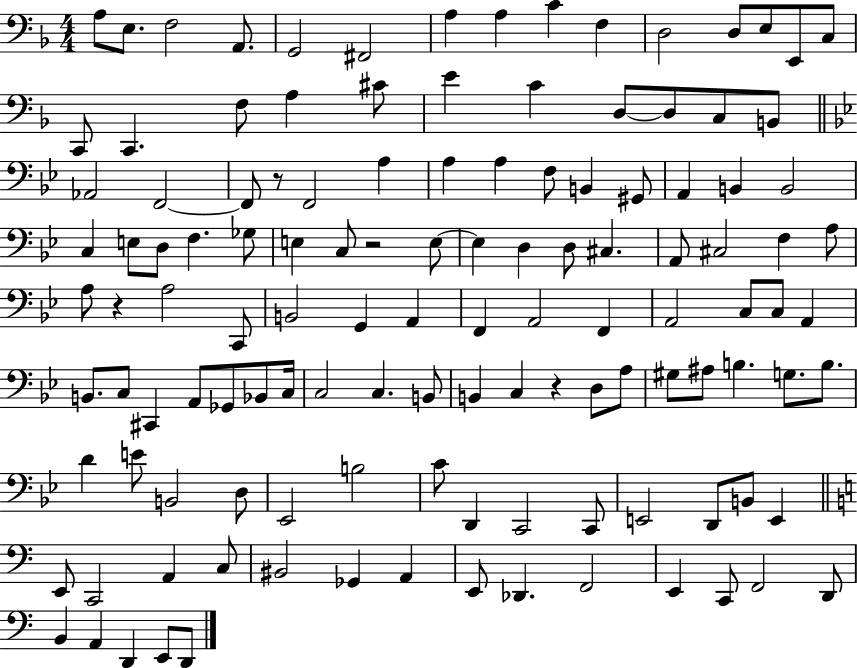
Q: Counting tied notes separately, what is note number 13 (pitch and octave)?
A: E3